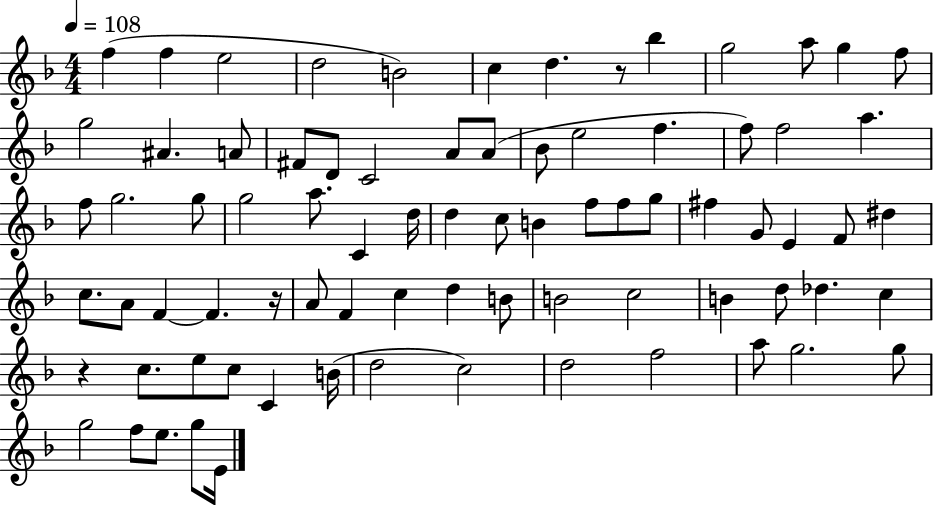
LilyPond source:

{
  \clef treble
  \numericTimeSignature
  \time 4/4
  \key f \major
  \tempo 4 = 108
  f''4( f''4 e''2 | d''2 b'2) | c''4 d''4. r8 bes''4 | g''2 a''8 g''4 f''8 | \break g''2 ais'4. a'8 | fis'8 d'8 c'2 a'8 a'8( | bes'8 e''2 f''4. | f''8) f''2 a''4. | \break f''8 g''2. g''8 | g''2 a''8. c'4 d''16 | d''4 c''8 b'4 f''8 f''8 g''8 | fis''4 g'8 e'4 f'8 dis''4 | \break c''8. a'8 f'4~ f'4. r16 | a'8 f'4 c''4 d''4 b'8 | b'2 c''2 | b'4 d''8 des''4. c''4 | \break r4 c''8. e''8 c''8 c'4 b'16( | d''2 c''2) | d''2 f''2 | a''8 g''2. g''8 | \break g''2 f''8 e''8. g''8 e'16 | \bar "|."
}